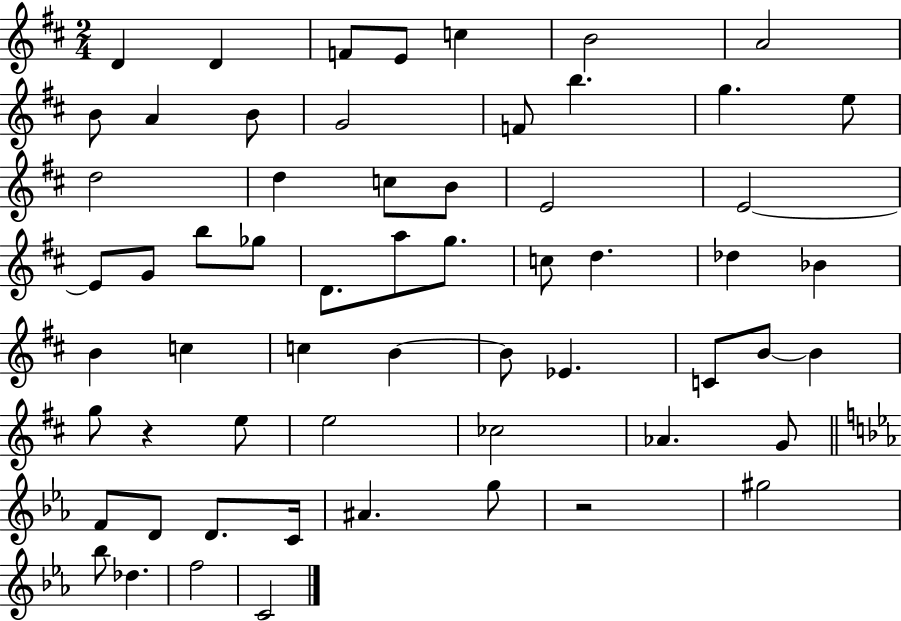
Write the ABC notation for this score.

X:1
T:
M:2/4
L:1/8
K:D
D2 D2 | =F E =c2 | B4 | A4 |
B A2 B | G4 | =F b3 | g3 e |
d4 | d2 =c B | E4 | E4- |
E G b _g | D3/2 a g3/2 | =c d3 | _d2 _B2 |
B2 =c2 | =c2 B2- | B _E3 | =C B- B2 |
g z2 e | e4 | _c4 | _A3 G ||
K:Eb
F D D3/2 C/2 | ^A3 g | z4 | ^g4 |
b _d3 | f4 | C4 |]